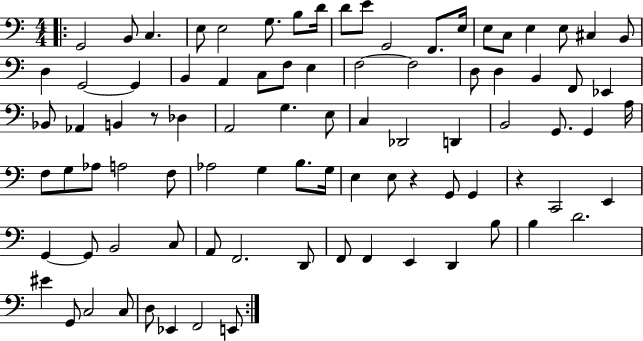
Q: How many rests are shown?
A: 3